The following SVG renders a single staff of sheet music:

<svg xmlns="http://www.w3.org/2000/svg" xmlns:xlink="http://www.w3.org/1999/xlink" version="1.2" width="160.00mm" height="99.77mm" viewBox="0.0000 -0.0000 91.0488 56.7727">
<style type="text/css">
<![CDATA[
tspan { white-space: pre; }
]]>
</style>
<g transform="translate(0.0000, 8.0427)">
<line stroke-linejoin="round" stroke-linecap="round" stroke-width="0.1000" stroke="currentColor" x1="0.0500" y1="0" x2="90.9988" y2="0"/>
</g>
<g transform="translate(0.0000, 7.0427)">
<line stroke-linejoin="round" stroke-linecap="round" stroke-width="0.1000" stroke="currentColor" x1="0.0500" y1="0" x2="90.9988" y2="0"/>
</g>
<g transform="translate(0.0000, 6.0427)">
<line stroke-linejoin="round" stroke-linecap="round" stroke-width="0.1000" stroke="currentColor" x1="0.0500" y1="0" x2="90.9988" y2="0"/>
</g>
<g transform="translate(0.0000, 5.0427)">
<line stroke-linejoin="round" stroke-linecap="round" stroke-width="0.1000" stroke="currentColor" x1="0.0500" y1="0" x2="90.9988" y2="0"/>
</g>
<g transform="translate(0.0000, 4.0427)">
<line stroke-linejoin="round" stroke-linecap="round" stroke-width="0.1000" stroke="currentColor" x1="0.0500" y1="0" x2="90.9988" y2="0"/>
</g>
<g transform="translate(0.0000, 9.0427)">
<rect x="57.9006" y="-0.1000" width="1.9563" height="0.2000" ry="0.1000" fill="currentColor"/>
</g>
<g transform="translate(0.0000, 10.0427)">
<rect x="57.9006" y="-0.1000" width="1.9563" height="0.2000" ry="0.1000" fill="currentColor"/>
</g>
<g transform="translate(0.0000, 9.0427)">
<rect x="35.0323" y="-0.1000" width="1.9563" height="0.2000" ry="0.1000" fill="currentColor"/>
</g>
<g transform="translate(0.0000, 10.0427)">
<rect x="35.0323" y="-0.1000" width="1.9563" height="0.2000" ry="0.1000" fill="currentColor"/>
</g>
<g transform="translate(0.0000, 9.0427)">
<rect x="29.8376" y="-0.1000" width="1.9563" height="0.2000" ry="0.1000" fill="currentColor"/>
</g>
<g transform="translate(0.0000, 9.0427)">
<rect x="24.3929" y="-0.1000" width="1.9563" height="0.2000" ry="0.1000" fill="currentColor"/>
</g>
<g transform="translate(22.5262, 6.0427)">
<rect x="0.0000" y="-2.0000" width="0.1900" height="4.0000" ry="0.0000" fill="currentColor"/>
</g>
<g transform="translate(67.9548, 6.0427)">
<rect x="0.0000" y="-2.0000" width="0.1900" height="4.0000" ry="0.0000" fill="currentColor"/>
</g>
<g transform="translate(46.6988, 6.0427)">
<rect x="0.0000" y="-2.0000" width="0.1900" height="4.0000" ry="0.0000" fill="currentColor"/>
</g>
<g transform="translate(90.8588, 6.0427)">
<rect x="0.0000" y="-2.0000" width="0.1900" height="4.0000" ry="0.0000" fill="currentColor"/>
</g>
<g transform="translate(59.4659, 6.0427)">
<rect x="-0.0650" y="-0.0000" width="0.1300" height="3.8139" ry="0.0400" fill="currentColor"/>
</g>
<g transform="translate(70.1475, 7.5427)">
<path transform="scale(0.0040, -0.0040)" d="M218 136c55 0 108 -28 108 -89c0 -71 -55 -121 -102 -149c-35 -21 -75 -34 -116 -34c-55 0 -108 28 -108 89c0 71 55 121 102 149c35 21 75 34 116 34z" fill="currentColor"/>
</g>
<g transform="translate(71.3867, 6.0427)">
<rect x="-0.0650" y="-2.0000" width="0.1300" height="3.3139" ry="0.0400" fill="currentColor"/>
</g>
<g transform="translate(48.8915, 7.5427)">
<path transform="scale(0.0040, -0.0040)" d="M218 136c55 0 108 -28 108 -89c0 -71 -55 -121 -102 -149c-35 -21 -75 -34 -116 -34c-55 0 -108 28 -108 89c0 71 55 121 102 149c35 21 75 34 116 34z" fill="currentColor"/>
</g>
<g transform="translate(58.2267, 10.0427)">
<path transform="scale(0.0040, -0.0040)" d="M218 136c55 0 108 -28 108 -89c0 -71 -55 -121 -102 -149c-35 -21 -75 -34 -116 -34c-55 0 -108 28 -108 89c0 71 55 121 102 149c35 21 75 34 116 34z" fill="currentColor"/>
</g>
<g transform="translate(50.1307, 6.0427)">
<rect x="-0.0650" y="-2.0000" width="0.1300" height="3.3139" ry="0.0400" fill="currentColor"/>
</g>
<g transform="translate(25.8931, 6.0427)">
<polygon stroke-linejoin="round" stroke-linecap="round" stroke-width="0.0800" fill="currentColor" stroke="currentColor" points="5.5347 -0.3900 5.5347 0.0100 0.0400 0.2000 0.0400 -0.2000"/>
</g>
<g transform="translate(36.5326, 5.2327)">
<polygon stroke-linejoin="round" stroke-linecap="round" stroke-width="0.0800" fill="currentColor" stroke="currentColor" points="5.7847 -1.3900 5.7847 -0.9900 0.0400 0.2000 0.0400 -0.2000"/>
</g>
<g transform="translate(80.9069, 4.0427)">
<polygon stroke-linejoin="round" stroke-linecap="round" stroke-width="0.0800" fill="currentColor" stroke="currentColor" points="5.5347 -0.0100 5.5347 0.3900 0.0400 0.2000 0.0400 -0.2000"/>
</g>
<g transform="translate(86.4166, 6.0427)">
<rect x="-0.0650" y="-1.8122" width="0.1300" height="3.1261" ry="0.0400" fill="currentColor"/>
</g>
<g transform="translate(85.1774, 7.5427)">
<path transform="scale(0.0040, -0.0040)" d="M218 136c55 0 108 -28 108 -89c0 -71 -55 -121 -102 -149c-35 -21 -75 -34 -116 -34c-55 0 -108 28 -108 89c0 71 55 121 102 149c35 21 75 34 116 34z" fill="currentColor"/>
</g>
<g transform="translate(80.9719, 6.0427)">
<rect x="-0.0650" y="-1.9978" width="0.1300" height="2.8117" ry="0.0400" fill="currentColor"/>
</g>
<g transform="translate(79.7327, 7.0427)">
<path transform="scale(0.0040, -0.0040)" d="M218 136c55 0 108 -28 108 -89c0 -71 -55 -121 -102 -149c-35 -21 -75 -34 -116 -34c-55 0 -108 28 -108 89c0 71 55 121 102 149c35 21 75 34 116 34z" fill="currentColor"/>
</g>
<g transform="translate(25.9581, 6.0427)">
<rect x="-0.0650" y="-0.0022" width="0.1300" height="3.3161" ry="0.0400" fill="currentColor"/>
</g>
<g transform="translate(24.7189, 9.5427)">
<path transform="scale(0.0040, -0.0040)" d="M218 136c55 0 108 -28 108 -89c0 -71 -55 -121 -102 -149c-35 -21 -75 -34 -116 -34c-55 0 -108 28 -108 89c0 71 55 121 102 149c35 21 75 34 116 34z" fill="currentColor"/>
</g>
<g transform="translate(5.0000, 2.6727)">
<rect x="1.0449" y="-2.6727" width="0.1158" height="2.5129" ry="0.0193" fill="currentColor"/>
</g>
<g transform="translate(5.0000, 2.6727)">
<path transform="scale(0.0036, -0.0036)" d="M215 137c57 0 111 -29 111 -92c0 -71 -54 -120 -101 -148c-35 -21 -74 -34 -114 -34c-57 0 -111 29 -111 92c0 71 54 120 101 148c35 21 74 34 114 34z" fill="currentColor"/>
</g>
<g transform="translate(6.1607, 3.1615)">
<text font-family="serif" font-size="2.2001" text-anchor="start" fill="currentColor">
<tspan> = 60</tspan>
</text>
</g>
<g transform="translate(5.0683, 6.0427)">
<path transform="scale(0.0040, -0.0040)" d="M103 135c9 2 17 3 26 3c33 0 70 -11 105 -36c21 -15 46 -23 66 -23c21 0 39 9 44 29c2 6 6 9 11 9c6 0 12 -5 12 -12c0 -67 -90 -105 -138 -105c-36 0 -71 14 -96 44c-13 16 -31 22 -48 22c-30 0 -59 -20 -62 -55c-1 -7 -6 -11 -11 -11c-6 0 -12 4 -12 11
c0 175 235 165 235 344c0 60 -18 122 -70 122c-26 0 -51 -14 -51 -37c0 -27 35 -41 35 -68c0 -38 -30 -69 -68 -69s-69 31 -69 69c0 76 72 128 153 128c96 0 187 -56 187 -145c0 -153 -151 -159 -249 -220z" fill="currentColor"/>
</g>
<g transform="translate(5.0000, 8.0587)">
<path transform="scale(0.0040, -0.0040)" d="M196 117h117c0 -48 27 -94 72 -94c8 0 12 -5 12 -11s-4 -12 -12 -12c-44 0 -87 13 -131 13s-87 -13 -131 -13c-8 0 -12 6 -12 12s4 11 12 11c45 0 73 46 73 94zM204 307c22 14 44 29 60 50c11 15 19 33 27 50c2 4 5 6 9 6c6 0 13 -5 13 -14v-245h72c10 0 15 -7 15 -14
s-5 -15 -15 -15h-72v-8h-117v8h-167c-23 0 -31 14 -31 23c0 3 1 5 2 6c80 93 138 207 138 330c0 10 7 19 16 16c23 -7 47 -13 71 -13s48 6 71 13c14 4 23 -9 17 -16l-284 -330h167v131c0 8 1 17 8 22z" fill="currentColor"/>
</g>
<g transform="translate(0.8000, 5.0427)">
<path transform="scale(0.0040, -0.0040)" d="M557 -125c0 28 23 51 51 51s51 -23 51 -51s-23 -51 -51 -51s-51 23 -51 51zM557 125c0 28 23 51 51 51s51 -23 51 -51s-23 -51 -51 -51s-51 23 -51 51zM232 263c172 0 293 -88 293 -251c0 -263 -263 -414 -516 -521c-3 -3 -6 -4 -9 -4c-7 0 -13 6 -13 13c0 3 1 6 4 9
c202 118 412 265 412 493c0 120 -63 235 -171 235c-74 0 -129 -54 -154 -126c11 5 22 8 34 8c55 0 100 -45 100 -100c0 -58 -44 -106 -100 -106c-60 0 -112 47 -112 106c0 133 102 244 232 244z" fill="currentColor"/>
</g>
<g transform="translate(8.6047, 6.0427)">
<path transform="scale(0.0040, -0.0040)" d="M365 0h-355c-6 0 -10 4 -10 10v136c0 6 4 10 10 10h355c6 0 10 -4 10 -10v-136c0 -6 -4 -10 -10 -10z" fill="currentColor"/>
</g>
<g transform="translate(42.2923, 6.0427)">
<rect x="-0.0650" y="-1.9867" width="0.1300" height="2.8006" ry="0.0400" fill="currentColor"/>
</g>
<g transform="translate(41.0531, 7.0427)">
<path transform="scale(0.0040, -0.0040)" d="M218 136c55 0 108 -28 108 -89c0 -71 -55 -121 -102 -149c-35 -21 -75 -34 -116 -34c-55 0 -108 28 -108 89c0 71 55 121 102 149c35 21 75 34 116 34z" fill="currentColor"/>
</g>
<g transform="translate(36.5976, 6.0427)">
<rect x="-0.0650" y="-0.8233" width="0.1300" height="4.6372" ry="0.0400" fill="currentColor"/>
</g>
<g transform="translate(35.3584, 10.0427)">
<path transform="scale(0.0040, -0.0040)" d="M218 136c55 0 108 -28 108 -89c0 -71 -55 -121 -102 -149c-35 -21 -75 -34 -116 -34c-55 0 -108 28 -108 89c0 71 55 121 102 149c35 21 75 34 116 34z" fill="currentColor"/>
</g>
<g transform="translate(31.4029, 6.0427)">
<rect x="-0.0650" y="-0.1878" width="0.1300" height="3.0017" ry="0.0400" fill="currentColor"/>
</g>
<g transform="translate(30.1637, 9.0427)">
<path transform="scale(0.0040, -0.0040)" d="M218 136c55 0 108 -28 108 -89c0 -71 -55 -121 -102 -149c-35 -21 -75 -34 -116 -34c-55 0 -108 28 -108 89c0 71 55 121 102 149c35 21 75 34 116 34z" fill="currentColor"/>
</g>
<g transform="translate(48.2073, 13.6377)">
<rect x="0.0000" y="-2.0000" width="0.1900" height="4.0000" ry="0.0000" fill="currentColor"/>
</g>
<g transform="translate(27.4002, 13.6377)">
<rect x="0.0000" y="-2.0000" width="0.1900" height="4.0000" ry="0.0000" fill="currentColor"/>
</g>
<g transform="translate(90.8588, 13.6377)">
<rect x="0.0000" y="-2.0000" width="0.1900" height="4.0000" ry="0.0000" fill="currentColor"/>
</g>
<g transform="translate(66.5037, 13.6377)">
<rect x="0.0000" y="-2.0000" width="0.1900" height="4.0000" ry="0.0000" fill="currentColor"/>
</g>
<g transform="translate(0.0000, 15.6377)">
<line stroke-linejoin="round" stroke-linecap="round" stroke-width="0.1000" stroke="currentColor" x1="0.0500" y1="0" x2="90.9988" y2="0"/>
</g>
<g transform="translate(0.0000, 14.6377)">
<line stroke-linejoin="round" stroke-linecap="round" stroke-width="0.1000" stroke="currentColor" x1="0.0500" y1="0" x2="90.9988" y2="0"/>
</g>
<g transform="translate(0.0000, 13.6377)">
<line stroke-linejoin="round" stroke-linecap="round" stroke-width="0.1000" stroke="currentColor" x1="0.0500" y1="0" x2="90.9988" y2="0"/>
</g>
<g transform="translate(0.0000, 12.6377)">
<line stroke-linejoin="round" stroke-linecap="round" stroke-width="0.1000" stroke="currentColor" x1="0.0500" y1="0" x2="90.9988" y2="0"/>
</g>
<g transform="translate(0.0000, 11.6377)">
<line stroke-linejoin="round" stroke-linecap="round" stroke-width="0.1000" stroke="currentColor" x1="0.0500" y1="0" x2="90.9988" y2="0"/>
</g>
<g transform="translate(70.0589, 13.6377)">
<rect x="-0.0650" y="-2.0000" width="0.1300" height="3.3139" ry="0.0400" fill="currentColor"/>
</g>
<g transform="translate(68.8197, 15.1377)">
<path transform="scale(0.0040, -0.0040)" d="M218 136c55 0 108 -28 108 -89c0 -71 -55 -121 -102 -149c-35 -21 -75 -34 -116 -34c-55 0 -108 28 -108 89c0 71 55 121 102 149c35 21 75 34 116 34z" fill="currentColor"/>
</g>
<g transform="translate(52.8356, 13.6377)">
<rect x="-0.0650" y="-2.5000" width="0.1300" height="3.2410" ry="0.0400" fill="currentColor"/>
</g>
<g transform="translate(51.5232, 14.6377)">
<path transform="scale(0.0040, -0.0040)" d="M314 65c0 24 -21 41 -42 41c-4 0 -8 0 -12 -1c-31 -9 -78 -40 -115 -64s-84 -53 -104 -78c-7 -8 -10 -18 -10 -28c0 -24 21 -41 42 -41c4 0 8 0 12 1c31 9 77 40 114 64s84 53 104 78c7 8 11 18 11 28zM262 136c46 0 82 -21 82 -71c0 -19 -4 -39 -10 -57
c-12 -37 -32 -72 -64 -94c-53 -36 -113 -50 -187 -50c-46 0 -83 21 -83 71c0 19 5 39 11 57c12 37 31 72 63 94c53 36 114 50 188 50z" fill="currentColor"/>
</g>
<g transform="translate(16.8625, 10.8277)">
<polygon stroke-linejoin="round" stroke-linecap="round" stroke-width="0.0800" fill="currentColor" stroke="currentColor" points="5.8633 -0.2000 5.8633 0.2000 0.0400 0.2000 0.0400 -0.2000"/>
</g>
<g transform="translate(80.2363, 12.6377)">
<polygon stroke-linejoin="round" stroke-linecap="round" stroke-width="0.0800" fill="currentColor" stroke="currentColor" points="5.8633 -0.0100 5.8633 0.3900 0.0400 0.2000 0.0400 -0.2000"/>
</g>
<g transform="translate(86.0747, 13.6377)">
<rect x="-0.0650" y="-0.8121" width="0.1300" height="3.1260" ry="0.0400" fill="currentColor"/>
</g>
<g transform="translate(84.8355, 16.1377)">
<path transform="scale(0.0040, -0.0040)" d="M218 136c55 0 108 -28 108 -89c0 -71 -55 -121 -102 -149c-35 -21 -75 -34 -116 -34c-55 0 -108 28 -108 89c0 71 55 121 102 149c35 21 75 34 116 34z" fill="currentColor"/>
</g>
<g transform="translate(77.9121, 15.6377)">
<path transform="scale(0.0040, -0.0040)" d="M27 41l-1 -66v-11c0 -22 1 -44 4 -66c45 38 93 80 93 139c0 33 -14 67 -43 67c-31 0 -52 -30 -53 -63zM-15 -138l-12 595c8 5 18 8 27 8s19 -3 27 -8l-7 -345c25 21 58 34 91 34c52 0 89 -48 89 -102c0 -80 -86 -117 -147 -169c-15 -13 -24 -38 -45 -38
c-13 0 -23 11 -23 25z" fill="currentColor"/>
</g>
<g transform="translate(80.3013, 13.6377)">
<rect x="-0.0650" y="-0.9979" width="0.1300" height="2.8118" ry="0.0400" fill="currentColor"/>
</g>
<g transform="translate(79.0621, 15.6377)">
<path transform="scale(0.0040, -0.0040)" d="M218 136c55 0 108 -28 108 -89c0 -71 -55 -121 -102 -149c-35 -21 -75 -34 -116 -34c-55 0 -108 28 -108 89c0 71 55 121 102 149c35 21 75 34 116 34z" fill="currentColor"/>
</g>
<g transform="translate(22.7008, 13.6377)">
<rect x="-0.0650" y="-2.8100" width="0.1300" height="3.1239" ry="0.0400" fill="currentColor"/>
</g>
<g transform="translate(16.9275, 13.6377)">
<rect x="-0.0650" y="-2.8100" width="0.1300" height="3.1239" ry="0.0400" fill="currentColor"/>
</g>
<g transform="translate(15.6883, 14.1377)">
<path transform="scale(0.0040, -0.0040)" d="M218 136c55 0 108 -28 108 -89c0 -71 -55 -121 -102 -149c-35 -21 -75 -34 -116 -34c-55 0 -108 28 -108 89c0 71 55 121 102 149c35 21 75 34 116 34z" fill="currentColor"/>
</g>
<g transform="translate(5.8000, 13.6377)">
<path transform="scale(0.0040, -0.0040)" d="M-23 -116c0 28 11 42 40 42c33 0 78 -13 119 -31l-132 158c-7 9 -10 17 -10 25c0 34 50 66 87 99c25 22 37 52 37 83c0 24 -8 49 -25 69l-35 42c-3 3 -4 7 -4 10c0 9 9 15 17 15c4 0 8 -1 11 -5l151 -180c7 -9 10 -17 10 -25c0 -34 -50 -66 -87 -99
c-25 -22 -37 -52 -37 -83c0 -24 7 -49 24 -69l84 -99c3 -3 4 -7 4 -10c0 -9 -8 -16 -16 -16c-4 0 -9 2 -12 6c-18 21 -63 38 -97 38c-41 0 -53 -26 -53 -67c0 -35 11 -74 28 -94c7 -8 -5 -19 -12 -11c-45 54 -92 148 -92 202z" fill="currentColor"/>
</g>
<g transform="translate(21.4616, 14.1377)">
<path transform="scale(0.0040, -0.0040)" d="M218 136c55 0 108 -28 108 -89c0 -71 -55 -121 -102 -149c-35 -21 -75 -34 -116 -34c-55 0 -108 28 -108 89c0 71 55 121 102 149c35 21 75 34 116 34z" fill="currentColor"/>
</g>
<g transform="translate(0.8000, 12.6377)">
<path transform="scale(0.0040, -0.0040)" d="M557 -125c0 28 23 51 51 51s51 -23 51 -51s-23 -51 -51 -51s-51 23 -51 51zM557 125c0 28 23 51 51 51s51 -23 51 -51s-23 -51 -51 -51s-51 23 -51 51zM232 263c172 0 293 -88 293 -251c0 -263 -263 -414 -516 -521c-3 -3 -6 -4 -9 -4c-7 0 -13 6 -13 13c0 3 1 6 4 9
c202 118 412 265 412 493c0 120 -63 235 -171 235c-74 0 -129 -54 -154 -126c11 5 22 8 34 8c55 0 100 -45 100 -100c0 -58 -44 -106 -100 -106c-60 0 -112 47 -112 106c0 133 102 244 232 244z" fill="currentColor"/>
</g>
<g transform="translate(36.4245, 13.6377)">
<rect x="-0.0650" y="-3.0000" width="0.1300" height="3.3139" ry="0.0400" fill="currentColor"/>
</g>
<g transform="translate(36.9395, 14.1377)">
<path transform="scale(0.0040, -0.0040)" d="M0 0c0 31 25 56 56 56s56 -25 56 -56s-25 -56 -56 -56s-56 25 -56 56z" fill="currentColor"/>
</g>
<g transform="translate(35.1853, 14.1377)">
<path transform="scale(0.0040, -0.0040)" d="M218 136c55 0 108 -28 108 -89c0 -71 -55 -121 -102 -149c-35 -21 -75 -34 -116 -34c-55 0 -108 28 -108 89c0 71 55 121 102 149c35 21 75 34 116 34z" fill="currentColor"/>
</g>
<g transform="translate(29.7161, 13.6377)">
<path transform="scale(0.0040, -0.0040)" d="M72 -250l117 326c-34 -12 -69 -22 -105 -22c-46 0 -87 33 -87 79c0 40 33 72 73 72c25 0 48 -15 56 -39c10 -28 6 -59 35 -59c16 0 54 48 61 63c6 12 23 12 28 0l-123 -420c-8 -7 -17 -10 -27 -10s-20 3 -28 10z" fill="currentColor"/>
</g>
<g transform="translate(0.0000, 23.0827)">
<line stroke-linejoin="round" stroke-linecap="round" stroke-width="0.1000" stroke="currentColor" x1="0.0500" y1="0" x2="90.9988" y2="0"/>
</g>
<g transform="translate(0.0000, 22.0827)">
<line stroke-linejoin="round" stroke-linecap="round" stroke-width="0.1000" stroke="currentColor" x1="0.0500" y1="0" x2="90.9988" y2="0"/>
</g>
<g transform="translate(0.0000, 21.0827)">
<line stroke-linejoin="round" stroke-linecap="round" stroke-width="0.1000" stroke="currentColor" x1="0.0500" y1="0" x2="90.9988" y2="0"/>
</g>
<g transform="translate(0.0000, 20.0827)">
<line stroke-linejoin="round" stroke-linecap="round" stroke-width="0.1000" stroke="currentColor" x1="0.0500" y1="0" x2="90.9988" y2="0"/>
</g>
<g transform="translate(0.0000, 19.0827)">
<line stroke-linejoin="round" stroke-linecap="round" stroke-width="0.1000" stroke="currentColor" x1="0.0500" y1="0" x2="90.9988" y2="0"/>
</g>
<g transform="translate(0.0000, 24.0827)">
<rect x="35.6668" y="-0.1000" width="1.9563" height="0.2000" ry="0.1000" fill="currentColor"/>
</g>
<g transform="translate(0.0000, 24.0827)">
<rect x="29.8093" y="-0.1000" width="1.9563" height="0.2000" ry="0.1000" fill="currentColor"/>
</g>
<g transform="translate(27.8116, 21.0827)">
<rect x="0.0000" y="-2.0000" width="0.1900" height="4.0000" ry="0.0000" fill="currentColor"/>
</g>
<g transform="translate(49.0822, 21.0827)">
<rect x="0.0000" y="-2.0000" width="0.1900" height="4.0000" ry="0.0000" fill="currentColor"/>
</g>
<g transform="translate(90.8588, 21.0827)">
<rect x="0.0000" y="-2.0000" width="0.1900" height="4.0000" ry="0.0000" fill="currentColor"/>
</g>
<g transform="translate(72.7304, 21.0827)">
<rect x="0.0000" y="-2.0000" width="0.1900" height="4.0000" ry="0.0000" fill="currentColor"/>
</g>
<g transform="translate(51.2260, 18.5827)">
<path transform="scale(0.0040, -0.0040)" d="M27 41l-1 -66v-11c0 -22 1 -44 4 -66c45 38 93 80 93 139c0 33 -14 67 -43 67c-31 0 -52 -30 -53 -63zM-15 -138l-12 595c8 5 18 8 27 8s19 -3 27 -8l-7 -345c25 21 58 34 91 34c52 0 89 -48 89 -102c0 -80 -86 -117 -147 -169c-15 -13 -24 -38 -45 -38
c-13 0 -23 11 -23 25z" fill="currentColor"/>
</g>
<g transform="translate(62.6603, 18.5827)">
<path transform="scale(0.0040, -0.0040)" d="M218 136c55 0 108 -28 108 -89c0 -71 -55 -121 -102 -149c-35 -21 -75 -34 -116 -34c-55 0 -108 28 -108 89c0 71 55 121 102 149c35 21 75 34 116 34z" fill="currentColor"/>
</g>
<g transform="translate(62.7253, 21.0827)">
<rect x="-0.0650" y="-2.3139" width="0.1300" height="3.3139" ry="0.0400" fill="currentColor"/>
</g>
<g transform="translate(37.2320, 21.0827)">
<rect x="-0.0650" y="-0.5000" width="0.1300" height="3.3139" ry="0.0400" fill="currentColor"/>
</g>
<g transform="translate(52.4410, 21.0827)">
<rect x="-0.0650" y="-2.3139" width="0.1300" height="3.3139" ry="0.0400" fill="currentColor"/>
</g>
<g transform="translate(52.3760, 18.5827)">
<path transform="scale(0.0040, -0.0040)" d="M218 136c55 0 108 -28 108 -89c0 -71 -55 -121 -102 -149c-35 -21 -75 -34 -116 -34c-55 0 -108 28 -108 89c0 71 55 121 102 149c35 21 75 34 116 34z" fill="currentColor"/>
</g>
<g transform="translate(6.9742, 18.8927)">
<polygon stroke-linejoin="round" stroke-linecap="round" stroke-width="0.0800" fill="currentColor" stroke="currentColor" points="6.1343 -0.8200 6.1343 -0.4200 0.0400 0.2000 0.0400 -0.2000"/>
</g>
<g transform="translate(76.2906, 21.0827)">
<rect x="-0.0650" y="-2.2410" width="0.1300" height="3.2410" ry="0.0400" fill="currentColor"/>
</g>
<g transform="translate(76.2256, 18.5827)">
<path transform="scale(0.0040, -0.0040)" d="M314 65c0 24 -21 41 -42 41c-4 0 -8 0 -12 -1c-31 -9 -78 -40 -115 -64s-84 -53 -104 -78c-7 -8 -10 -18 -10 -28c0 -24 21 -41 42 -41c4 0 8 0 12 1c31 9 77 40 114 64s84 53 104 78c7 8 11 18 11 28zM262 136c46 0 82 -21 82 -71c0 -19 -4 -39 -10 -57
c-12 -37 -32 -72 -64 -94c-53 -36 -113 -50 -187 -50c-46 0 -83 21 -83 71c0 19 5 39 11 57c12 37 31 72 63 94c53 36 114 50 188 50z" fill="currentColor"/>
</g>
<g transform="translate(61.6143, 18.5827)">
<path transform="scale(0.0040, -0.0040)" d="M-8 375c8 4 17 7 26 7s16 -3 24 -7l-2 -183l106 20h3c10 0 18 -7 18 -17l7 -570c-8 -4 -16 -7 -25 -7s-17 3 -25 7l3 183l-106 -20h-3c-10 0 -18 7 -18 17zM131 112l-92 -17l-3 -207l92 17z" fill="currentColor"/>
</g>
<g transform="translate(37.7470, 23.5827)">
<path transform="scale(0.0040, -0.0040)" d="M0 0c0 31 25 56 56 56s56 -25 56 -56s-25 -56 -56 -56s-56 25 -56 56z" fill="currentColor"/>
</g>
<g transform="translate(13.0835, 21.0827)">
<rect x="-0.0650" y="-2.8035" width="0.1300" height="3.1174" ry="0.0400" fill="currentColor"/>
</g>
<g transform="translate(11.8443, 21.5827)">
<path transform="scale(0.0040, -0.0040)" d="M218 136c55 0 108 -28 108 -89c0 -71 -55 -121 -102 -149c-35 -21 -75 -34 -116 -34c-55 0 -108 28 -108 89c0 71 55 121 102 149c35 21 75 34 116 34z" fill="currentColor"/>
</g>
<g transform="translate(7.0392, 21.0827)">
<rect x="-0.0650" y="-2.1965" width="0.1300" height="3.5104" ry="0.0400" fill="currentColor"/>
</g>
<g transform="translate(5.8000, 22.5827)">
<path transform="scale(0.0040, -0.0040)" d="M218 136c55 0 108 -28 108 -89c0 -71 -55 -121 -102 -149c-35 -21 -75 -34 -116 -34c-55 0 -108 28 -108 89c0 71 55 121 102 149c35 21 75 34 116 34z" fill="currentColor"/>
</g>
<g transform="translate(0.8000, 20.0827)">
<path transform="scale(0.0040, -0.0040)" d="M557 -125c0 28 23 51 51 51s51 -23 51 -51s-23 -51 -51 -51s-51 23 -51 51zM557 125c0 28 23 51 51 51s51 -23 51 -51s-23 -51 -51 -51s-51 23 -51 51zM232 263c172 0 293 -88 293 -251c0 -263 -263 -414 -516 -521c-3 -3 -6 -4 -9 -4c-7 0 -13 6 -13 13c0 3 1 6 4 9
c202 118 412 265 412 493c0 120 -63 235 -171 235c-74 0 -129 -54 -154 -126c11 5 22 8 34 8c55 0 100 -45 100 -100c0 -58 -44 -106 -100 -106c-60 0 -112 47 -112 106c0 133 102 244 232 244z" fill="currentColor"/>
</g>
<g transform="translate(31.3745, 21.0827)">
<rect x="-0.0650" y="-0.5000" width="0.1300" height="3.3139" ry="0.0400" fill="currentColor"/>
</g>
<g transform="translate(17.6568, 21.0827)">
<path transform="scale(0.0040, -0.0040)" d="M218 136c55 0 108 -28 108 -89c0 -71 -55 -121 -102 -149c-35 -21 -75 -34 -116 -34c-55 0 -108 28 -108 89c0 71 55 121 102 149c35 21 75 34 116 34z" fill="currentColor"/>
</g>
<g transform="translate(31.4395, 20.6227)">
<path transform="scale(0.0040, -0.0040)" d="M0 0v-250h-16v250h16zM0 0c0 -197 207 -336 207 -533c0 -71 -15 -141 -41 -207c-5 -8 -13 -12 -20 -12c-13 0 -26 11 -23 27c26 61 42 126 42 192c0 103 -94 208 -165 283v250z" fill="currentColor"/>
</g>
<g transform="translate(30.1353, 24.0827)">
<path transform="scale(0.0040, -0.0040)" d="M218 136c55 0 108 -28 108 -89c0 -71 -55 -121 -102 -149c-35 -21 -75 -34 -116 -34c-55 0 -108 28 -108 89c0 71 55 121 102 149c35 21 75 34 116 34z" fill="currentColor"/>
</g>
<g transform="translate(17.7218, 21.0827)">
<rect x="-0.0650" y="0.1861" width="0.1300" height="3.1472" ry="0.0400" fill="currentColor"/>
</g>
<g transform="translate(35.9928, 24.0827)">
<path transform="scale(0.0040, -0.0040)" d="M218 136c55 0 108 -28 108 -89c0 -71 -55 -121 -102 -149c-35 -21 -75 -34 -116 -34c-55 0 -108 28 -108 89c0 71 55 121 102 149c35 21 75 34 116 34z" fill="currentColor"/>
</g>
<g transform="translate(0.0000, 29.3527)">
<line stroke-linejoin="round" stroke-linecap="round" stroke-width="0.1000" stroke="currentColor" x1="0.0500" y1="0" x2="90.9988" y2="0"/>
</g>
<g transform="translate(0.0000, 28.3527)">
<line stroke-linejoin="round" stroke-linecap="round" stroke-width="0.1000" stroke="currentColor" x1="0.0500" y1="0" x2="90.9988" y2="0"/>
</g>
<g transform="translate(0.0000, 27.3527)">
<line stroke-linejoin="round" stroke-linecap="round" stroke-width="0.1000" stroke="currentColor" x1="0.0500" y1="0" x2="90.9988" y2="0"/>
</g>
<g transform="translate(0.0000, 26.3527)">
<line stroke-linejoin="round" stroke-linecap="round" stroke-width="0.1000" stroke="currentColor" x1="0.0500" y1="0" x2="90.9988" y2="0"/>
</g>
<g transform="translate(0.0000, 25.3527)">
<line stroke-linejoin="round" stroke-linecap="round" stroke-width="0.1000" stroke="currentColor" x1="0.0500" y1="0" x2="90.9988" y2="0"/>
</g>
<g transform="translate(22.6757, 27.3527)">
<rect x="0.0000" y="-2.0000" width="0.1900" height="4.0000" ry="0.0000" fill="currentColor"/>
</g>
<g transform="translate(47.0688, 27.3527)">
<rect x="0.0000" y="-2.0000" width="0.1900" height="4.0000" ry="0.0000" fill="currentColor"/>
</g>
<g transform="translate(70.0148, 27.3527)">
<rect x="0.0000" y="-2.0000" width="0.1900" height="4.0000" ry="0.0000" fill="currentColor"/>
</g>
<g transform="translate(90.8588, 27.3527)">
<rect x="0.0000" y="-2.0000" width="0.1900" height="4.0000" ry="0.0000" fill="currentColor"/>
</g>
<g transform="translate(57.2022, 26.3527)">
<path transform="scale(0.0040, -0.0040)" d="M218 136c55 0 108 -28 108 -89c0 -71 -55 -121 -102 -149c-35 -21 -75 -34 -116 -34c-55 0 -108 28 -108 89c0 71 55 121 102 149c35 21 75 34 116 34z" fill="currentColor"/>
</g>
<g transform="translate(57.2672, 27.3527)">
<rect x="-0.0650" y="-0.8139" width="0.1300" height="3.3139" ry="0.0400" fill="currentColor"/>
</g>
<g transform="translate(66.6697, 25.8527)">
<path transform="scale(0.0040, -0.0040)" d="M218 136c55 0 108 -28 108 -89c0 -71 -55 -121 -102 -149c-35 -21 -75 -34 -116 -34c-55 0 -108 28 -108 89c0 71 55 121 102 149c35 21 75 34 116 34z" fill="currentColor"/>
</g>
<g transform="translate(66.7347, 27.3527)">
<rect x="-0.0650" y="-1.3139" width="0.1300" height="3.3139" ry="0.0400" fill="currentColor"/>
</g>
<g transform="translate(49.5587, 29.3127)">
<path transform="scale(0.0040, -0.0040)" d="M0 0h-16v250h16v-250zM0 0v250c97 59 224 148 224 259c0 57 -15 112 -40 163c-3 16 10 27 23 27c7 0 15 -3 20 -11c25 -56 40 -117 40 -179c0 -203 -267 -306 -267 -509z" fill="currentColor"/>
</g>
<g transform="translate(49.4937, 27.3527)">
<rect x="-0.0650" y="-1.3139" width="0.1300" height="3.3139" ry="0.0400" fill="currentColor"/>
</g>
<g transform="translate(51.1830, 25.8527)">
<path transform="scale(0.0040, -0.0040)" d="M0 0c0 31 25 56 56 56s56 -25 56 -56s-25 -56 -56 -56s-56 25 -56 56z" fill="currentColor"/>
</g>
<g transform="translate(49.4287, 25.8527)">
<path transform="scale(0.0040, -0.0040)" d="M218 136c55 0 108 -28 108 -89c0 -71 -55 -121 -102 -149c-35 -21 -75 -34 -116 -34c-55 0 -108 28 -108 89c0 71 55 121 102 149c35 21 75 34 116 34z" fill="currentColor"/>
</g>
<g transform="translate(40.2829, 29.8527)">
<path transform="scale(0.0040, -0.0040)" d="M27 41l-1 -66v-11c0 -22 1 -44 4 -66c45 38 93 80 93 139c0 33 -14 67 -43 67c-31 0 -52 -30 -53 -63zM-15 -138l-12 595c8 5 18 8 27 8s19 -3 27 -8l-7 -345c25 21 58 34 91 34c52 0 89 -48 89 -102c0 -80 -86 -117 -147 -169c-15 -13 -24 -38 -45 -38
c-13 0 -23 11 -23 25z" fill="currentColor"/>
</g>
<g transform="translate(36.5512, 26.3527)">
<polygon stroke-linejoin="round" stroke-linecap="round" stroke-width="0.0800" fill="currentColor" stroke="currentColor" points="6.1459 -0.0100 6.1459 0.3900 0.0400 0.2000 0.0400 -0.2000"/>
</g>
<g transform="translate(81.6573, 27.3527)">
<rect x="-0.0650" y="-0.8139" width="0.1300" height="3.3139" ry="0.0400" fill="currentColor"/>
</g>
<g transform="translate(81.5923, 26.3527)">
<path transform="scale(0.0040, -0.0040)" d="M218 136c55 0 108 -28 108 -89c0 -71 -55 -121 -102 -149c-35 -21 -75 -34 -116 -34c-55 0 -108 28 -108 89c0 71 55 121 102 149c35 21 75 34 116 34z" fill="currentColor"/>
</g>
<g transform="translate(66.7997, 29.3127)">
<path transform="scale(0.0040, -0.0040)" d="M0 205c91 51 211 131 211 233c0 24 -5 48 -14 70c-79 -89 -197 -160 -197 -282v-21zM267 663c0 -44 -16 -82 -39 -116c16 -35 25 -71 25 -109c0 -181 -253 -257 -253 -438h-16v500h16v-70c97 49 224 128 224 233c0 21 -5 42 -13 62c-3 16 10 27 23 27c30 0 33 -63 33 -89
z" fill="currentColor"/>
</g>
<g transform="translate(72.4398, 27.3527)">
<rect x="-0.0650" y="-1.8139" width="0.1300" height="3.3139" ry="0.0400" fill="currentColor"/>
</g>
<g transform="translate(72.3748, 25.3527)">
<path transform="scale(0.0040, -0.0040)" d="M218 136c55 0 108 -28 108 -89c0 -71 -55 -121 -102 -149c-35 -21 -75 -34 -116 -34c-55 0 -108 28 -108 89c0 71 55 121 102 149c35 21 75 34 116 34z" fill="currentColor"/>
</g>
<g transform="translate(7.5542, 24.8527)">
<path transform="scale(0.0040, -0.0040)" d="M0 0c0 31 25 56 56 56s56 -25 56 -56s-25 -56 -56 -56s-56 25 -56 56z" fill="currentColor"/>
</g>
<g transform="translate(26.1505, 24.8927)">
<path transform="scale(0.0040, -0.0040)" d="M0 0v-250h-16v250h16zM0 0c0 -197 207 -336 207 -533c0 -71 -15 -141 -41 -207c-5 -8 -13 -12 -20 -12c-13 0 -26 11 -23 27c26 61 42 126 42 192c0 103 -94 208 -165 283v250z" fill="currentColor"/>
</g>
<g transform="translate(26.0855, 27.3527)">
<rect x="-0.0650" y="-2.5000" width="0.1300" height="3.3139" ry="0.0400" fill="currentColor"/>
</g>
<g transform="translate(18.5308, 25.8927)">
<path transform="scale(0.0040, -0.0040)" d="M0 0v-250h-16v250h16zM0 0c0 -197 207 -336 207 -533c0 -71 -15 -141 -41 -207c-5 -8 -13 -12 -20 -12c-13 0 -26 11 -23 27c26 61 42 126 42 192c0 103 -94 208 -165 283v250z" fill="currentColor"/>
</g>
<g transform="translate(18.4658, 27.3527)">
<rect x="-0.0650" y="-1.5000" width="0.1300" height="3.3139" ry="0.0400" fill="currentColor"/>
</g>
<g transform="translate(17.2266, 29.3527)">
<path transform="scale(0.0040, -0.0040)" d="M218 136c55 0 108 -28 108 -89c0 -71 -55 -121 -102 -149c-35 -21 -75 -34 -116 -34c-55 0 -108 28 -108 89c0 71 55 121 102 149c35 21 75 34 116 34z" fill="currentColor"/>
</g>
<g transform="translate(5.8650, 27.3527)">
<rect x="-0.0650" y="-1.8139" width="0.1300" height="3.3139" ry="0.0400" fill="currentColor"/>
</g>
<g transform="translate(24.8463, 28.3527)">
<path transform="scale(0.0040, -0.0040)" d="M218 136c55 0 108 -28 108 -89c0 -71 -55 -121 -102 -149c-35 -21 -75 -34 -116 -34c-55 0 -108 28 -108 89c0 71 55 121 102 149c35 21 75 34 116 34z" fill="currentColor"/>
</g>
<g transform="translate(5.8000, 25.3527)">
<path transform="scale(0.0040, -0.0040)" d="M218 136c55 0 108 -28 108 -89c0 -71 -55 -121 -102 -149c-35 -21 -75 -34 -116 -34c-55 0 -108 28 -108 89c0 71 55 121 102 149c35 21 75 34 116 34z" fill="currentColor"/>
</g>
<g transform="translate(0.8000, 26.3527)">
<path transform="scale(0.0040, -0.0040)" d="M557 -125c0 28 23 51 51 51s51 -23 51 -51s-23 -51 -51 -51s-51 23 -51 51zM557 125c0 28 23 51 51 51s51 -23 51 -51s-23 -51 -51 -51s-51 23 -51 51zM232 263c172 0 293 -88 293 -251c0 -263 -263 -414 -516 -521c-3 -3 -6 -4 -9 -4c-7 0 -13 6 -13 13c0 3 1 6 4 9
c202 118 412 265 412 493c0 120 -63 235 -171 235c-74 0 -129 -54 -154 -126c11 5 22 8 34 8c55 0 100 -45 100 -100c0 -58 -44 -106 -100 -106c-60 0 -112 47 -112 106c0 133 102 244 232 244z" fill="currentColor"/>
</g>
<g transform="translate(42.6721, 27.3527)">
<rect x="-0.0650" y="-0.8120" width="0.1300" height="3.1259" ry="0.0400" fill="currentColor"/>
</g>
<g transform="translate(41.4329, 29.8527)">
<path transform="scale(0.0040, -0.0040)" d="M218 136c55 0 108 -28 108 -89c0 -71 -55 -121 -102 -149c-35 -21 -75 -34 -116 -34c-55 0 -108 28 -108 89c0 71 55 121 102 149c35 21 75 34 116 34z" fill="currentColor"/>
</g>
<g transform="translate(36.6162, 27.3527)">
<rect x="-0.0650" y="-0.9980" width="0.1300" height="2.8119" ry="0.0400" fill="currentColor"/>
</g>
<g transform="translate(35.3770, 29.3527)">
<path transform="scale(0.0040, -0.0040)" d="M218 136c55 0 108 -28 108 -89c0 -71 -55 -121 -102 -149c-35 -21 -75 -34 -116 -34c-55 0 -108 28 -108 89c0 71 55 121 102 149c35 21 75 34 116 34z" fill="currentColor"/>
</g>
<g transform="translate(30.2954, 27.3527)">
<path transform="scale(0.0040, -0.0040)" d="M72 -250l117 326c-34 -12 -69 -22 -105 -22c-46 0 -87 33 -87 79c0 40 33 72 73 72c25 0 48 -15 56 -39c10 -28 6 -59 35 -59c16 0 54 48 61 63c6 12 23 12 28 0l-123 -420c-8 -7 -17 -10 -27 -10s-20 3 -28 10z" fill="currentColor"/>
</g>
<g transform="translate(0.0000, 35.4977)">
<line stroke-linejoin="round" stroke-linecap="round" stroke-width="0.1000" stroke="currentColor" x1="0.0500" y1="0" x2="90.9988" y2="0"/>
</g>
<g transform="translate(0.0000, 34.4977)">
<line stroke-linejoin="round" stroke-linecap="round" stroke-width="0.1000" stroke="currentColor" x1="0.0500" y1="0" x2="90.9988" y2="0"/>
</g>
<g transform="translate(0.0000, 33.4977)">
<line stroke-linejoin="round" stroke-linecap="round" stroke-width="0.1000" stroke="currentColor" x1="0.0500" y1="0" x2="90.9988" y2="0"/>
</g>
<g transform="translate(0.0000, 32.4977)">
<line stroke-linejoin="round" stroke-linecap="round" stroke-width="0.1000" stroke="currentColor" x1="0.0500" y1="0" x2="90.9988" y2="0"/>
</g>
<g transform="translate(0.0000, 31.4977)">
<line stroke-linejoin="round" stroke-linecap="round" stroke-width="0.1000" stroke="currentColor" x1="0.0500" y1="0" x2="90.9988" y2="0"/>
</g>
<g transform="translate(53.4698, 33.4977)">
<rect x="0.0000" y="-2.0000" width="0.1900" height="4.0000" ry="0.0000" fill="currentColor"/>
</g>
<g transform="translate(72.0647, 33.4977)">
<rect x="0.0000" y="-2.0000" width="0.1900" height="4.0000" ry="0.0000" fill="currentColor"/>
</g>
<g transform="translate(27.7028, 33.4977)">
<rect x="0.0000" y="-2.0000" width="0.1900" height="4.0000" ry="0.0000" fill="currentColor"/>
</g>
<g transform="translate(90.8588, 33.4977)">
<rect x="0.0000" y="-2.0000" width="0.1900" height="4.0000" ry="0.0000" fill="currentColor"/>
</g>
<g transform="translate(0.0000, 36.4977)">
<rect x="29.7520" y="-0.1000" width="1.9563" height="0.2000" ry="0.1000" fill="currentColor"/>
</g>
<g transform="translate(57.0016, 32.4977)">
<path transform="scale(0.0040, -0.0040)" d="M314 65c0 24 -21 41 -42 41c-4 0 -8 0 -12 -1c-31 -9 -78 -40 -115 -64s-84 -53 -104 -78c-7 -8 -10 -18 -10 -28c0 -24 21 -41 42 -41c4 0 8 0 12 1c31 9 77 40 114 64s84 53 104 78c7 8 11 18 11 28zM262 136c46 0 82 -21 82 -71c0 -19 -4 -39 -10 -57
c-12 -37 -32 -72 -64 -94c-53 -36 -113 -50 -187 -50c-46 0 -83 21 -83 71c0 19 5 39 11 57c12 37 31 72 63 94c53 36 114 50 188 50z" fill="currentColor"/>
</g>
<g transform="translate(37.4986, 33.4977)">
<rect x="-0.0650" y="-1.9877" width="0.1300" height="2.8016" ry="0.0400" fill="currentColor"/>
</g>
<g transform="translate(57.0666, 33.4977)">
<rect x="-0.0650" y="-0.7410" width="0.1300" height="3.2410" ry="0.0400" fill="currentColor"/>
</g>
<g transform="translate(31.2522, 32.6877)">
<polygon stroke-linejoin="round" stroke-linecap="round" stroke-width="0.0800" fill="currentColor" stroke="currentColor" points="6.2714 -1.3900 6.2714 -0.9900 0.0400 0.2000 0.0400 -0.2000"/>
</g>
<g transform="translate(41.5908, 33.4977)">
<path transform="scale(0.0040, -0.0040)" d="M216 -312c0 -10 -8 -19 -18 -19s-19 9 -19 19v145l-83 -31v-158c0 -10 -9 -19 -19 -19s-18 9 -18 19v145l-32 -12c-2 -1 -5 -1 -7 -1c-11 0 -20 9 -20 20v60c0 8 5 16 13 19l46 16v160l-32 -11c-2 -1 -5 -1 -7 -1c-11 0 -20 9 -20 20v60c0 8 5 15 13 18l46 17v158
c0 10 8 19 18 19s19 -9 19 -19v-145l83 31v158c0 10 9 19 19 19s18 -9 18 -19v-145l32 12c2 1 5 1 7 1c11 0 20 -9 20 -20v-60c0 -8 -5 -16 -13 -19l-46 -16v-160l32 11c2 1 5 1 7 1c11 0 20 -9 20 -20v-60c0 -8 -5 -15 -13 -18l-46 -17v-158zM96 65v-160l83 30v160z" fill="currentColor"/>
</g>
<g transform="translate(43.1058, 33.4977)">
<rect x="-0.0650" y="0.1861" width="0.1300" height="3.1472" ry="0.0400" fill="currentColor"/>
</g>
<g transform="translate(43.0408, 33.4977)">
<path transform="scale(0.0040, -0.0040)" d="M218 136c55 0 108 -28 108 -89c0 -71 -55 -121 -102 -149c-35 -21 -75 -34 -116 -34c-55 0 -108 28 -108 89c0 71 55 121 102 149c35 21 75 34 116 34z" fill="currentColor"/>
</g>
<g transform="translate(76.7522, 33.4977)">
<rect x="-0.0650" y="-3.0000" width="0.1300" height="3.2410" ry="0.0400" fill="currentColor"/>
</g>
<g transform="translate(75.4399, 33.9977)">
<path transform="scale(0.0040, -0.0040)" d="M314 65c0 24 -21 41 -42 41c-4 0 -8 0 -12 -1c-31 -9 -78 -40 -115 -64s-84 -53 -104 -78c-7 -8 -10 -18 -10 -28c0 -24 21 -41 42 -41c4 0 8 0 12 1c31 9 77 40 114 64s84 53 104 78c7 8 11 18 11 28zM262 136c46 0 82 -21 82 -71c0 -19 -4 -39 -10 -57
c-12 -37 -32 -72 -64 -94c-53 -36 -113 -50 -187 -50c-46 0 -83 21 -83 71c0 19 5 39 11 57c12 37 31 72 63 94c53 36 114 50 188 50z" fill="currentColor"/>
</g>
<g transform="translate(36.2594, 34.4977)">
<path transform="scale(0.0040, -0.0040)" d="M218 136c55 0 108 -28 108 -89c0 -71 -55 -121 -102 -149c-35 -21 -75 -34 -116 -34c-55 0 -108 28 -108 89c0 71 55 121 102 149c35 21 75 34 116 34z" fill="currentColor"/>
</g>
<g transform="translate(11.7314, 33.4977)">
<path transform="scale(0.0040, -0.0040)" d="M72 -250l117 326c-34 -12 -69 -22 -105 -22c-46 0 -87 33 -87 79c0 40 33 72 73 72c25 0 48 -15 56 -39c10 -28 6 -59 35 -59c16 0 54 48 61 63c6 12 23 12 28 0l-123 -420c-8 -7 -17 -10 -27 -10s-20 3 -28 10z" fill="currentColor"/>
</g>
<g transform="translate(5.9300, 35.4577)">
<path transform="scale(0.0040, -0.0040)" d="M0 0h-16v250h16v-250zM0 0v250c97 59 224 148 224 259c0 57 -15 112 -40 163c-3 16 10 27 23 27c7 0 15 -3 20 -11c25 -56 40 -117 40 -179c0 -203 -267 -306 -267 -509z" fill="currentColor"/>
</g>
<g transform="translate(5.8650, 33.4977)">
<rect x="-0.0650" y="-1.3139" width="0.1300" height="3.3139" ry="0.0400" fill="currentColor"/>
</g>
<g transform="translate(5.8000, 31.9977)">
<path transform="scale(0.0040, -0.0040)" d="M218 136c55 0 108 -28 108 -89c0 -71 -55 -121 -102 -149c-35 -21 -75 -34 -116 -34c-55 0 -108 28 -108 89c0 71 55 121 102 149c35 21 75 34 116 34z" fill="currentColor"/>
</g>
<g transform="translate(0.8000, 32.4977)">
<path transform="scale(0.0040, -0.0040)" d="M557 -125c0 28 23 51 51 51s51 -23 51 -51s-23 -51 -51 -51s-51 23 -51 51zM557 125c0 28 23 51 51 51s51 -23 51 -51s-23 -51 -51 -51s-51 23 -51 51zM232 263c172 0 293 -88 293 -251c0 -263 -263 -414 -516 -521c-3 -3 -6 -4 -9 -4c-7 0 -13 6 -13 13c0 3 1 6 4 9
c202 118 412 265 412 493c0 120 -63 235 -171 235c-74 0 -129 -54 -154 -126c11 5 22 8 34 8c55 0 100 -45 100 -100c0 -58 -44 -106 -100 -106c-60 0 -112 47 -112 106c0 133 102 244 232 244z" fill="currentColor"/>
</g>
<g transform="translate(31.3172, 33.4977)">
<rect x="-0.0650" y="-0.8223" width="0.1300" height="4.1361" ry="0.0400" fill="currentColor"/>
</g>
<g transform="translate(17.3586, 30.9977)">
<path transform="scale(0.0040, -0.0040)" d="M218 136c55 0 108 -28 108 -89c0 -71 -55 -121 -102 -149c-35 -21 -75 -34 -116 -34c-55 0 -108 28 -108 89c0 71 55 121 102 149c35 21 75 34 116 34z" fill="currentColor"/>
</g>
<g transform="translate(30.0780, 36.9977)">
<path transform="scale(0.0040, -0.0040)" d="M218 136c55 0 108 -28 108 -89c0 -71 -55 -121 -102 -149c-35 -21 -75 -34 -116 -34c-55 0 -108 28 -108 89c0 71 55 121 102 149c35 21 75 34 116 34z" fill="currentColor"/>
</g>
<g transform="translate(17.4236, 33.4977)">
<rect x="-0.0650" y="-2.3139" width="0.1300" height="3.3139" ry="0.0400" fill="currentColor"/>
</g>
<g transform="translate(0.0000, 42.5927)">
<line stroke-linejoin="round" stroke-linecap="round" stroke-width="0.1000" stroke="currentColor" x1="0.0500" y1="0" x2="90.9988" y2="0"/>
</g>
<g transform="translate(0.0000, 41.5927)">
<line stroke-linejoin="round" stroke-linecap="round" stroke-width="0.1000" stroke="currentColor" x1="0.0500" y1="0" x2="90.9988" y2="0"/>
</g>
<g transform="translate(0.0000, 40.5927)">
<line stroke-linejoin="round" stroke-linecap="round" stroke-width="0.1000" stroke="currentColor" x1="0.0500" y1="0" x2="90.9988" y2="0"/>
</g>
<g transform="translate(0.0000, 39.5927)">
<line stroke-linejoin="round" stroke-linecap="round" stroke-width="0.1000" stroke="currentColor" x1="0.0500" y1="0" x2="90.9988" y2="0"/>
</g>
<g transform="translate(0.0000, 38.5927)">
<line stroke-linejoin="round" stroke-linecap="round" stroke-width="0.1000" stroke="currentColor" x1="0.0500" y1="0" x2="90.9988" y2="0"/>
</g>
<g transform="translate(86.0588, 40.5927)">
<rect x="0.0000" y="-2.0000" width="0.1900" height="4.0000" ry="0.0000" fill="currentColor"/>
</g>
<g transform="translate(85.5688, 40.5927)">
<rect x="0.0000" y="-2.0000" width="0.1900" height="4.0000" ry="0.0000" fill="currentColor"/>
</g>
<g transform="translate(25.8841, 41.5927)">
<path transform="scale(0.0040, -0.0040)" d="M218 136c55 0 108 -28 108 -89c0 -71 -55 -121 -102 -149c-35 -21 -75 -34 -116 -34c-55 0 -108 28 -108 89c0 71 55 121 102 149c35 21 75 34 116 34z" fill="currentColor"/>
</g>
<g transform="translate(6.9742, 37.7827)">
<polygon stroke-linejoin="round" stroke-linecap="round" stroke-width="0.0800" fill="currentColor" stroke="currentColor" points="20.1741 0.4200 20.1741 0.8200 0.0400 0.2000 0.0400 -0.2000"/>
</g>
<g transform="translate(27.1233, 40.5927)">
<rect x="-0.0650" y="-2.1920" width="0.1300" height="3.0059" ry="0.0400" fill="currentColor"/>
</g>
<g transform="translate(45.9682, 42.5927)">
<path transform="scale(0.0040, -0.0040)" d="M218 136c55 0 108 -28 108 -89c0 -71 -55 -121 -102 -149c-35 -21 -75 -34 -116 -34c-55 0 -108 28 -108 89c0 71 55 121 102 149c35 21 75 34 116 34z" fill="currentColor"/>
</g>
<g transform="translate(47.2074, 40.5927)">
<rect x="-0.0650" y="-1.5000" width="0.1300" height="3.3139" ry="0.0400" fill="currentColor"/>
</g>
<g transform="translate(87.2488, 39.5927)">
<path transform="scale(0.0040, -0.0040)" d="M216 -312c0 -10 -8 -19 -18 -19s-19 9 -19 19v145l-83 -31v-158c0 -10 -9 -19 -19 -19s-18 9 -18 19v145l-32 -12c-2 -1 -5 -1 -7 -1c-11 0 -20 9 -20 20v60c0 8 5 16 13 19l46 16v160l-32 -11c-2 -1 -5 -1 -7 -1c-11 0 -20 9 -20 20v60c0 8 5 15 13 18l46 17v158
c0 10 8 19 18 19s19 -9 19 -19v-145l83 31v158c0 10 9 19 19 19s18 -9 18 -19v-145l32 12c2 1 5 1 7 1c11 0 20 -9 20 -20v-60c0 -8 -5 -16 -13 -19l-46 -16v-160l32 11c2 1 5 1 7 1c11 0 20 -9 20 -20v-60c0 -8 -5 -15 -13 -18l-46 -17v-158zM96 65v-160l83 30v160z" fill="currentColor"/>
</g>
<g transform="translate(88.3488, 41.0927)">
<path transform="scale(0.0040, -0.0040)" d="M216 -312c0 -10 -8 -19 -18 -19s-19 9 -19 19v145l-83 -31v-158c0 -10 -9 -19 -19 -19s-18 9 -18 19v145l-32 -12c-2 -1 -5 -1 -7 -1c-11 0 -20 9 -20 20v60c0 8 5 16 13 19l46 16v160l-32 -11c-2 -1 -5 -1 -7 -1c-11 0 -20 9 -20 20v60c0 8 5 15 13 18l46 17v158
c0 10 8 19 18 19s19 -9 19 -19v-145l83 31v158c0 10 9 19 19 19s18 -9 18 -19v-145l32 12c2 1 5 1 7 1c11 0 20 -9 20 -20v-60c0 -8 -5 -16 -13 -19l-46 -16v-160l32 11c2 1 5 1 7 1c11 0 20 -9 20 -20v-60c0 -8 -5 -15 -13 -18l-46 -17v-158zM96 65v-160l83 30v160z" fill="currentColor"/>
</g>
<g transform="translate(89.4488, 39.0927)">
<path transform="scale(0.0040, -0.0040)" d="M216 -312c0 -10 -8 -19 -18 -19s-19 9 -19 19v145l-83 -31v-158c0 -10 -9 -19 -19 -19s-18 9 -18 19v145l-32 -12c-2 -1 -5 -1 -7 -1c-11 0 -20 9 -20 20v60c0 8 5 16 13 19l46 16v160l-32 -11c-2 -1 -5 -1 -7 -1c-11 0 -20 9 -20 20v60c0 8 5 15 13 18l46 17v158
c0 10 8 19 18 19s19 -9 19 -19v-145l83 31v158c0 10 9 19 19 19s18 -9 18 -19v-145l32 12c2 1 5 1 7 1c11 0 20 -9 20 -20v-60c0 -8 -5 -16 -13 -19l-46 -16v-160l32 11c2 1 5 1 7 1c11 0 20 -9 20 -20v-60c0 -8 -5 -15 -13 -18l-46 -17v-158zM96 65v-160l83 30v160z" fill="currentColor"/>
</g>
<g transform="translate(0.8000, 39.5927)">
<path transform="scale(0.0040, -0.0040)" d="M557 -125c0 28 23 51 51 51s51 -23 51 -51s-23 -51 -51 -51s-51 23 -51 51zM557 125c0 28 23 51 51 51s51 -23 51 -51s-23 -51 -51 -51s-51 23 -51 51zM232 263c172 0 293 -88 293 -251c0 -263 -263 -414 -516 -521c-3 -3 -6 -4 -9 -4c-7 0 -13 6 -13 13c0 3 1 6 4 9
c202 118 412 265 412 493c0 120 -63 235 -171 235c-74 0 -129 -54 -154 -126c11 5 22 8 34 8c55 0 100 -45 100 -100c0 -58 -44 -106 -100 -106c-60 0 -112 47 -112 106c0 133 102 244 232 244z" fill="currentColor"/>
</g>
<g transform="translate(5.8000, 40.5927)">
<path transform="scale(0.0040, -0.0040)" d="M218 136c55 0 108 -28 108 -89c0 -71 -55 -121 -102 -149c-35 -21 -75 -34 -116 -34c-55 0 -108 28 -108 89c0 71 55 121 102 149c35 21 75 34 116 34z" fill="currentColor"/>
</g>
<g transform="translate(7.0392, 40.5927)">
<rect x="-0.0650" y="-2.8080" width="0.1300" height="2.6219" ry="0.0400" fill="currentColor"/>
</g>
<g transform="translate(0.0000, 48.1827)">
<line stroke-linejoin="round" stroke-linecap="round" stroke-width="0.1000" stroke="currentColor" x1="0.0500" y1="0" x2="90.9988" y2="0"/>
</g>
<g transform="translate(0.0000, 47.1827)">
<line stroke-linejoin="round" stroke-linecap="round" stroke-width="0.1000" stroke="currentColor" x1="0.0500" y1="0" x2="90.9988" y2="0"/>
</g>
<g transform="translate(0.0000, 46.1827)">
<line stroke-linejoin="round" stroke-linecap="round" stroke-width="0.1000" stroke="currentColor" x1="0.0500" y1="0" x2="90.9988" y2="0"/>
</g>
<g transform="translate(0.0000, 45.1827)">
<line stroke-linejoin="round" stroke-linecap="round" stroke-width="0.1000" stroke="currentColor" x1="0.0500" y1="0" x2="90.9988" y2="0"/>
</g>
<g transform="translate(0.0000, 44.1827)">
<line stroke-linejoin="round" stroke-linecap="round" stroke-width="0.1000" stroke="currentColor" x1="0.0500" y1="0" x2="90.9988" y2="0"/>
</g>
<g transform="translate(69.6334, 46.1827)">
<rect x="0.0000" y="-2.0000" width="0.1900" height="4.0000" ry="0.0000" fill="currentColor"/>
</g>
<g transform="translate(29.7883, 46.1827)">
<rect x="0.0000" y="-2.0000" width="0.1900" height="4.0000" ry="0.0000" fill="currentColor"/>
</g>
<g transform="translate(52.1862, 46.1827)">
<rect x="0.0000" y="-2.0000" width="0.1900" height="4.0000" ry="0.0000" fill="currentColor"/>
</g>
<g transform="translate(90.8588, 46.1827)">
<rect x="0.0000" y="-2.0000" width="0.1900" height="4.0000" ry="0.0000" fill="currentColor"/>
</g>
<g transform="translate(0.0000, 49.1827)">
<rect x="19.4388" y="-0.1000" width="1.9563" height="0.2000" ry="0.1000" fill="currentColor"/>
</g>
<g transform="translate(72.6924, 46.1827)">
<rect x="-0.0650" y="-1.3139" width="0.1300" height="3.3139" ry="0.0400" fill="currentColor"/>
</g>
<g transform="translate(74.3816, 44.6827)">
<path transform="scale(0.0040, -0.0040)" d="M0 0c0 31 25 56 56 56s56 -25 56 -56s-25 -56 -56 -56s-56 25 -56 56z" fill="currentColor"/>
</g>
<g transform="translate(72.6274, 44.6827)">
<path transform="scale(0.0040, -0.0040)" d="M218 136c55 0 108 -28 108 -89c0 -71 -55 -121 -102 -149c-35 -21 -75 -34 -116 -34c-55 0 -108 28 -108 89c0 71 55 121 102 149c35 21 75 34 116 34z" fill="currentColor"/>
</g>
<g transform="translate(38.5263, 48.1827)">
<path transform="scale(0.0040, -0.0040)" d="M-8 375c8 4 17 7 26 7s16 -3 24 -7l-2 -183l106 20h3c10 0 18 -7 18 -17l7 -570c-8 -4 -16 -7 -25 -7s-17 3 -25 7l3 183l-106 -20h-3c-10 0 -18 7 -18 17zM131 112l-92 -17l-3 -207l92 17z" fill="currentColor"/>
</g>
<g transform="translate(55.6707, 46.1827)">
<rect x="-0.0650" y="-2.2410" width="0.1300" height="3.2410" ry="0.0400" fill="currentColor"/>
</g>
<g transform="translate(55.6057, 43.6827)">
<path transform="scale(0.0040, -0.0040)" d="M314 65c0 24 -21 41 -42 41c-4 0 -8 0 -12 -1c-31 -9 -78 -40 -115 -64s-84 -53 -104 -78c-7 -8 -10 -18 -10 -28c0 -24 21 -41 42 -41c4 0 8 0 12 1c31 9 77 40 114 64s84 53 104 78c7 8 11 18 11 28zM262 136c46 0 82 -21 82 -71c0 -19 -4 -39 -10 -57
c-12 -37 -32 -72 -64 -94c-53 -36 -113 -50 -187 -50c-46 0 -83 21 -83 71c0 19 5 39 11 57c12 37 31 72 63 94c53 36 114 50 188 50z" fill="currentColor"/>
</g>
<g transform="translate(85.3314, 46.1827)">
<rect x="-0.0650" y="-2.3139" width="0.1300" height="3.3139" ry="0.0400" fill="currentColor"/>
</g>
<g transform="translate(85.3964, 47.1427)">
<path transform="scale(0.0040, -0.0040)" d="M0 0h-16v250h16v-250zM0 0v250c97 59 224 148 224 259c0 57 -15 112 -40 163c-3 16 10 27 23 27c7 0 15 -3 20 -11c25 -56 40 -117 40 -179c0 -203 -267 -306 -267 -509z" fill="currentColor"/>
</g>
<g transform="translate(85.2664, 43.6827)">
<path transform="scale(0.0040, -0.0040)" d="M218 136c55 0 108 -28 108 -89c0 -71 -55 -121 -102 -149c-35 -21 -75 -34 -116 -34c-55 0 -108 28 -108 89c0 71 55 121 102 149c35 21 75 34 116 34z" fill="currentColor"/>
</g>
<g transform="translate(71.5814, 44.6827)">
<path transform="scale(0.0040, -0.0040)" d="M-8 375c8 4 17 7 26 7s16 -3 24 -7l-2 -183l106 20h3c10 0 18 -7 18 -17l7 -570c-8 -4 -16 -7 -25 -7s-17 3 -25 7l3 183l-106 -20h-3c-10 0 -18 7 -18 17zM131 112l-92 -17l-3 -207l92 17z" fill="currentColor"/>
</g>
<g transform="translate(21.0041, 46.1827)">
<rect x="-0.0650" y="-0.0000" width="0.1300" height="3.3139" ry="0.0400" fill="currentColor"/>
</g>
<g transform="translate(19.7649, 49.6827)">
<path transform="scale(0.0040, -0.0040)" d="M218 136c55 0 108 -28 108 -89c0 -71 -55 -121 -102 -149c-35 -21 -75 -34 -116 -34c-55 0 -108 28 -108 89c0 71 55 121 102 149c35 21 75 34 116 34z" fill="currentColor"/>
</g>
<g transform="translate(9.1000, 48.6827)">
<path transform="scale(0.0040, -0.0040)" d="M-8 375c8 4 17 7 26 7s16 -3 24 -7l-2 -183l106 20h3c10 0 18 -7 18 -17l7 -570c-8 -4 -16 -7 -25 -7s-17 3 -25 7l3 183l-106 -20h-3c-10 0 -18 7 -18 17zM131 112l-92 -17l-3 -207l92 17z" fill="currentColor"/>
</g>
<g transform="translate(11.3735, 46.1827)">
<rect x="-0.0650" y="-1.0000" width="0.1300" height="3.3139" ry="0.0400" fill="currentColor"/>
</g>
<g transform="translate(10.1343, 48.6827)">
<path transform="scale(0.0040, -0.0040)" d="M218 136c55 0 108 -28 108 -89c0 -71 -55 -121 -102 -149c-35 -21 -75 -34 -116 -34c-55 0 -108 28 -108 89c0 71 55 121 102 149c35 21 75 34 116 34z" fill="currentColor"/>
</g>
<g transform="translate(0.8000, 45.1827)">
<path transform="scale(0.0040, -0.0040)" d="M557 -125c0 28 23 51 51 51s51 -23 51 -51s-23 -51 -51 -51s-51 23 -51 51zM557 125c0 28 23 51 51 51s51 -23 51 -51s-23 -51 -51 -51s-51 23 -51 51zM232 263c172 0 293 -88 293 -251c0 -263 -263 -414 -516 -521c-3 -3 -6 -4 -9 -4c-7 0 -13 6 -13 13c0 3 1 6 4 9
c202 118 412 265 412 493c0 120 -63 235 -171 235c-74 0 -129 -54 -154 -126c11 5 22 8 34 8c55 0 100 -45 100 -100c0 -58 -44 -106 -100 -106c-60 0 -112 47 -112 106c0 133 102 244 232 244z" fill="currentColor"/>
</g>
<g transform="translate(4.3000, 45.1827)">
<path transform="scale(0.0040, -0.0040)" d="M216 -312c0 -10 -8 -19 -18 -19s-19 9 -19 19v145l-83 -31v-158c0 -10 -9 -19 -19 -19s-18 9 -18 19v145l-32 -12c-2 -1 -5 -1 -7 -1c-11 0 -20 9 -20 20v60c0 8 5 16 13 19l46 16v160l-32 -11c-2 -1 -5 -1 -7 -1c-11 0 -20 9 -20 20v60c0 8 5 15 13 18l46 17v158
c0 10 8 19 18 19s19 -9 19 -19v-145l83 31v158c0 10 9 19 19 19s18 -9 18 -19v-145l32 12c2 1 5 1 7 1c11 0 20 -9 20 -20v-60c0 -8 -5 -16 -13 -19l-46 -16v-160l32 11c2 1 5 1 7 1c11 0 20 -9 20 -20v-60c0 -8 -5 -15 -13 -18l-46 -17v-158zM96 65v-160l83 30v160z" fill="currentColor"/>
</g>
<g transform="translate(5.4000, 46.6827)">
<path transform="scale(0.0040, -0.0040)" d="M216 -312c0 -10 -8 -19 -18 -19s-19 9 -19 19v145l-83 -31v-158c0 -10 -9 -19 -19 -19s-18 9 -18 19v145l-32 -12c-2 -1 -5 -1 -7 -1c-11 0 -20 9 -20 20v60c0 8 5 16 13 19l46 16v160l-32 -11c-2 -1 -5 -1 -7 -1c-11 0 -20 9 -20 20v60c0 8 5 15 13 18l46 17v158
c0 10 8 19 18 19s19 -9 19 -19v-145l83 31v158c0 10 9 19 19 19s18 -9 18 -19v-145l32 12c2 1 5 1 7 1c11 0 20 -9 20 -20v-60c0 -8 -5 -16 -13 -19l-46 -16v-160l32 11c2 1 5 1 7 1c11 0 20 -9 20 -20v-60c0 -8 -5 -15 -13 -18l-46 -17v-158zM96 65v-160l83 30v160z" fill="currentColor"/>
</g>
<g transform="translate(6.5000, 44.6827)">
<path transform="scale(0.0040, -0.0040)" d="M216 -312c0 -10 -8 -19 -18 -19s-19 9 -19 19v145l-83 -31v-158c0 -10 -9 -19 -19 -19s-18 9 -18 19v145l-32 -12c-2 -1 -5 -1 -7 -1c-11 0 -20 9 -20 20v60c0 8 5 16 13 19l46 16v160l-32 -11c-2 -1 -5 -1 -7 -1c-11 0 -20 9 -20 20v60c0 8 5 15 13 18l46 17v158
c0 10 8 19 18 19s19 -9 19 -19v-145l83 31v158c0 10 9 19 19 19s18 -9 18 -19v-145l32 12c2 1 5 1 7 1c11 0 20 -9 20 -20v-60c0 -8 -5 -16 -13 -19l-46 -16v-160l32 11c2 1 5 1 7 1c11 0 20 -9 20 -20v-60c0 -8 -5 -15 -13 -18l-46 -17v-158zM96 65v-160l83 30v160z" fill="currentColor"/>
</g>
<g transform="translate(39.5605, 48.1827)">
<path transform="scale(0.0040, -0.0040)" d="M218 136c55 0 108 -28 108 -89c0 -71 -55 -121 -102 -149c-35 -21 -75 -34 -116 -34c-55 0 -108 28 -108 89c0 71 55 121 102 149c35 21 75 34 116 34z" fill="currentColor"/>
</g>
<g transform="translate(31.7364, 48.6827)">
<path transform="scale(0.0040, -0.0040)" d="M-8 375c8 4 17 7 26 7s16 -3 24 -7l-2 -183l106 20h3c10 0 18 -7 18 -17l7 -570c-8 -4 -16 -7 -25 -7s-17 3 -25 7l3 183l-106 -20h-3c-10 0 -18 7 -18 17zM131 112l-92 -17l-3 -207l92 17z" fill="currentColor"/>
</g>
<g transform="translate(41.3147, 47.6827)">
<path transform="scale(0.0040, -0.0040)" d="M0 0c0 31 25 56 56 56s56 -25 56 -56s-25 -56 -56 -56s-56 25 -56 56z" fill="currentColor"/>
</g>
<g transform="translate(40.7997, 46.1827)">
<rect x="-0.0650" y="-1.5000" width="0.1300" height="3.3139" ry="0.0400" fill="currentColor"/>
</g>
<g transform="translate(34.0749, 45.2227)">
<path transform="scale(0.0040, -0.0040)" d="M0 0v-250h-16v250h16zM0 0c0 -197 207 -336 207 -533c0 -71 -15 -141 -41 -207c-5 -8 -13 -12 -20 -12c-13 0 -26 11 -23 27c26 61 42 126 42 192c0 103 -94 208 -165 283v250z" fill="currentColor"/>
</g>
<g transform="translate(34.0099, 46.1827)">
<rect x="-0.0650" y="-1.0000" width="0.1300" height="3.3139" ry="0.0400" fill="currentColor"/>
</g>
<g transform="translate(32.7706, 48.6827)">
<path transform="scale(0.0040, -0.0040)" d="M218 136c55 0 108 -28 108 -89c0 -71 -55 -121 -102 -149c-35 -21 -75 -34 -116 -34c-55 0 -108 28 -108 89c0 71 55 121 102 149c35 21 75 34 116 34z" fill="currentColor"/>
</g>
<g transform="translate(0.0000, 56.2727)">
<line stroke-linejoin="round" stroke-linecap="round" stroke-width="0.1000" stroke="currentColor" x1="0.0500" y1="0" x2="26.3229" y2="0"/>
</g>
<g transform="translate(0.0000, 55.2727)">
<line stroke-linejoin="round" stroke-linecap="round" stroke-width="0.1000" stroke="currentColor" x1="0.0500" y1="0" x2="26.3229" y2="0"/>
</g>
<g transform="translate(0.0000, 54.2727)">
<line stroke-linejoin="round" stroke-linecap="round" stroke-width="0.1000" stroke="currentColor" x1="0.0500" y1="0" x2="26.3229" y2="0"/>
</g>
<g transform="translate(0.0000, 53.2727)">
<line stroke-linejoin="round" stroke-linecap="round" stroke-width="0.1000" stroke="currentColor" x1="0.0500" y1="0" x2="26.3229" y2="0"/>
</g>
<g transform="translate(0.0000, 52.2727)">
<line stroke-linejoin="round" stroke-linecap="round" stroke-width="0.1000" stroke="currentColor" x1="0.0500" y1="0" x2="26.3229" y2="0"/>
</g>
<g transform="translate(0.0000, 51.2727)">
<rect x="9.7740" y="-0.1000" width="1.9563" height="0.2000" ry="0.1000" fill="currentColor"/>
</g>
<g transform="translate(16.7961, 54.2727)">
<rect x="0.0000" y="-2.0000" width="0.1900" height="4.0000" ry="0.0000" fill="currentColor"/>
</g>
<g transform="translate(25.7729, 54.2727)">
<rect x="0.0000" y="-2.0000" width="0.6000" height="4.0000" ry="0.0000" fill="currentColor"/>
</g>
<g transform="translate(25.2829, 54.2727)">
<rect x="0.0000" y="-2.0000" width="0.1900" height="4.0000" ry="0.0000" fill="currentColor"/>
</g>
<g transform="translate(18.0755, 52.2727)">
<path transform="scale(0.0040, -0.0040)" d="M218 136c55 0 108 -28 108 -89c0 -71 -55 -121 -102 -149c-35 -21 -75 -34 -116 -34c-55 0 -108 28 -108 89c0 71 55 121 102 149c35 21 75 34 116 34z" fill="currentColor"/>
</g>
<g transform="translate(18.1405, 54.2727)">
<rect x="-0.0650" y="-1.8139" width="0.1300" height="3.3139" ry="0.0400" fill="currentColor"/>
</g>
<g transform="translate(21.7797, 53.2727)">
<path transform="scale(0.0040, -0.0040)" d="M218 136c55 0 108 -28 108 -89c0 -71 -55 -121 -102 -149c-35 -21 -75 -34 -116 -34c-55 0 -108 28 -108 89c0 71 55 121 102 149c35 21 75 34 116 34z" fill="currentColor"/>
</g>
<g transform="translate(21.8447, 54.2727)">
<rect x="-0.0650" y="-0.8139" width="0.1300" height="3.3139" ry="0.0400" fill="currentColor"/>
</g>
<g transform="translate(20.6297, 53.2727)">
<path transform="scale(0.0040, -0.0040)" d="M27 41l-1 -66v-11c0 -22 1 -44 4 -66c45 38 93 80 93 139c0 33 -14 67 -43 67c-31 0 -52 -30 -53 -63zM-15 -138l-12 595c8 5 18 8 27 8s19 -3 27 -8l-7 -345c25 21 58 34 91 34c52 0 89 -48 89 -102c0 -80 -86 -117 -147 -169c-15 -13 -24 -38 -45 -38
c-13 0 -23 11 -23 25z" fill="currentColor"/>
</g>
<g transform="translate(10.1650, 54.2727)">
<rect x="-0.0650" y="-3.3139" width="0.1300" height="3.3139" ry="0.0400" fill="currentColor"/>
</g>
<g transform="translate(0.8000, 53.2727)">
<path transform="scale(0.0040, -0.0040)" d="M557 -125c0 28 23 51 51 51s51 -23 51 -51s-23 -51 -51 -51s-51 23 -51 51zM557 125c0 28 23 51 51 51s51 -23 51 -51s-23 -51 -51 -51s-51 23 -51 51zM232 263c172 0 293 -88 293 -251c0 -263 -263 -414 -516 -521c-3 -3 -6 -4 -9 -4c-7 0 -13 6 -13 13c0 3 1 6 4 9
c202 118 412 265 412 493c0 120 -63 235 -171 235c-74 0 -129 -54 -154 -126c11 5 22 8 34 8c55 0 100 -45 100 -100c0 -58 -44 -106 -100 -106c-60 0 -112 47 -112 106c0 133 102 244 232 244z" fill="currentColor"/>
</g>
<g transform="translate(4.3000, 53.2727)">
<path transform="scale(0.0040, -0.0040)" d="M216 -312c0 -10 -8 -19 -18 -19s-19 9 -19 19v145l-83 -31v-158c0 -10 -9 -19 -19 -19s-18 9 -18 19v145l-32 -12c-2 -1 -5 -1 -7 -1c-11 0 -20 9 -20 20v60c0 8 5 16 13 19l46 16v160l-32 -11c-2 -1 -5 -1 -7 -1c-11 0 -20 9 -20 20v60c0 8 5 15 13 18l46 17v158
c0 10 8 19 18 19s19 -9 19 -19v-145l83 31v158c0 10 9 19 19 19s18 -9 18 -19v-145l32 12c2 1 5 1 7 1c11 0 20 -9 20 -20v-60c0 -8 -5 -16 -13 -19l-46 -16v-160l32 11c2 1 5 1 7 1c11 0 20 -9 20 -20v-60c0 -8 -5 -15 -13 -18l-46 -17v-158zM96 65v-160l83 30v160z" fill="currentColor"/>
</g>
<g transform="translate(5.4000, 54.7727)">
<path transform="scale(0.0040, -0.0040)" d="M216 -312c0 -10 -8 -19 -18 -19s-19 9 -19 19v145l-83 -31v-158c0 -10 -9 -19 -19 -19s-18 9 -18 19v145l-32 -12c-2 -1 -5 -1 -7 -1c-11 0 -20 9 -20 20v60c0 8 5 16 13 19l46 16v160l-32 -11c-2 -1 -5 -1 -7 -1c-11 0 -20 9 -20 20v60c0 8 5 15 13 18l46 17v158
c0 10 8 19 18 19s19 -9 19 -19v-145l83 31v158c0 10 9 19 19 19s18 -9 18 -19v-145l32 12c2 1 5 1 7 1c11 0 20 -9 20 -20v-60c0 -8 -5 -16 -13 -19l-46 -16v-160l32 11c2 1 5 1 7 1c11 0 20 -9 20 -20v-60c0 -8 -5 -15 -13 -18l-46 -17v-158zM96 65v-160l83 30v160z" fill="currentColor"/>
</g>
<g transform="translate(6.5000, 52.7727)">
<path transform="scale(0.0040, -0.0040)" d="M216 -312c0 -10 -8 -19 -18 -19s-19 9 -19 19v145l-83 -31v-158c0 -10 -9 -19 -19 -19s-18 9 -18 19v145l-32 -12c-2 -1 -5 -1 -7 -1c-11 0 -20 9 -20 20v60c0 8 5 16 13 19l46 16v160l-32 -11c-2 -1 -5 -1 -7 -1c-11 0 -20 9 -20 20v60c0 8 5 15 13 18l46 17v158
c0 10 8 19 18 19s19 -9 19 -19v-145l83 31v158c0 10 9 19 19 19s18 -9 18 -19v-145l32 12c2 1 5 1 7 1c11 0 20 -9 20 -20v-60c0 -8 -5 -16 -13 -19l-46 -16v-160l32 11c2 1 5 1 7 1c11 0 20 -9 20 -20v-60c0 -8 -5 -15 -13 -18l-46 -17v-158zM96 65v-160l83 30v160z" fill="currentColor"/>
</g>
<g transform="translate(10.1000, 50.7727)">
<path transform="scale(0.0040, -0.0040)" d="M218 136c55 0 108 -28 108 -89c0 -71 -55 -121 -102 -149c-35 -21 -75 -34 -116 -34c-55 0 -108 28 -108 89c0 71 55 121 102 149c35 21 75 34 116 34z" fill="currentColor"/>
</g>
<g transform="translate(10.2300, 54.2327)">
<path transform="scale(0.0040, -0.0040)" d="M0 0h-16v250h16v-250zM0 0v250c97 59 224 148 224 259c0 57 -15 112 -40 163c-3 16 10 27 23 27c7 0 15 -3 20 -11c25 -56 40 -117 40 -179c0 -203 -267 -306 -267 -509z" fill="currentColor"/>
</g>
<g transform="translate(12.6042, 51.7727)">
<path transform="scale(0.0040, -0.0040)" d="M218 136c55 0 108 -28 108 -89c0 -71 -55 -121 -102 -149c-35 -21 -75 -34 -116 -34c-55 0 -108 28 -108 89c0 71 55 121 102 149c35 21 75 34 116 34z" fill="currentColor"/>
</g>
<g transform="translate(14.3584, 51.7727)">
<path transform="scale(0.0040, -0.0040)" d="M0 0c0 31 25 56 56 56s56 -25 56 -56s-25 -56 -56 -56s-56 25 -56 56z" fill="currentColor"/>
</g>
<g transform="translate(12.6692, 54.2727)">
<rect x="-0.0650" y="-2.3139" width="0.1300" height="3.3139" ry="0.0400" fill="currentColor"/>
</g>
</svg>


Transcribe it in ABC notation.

X:1
T:
M:2/4
L:1/8
Q:1/4=60
K:C clef=bass
z4 | D,, E,, C,, B,, | A,,2 C,,2 | A,,2 B,, A,, |
z2 C, C, | z C,3 | B,,4 | A,,2 _G,, F,, |
A,, C, D,2 | E,, E,,3 | _B,2 =B,2 | B,4 |
A,3 G,, | B,, z G,, _F,, | G,3/2 F,2 G,/2 | A,2 F,2 |
G, z B,2 | D,, B,, ^D,2 | F,4 | C,4 |
D, B,, G,,2 ||
K:A clef=bass
=F,,2 D,,2 | =F,, =G,,3 | B,4 | =G,3 B, |
D B,3 | A,2 _F,2 |]